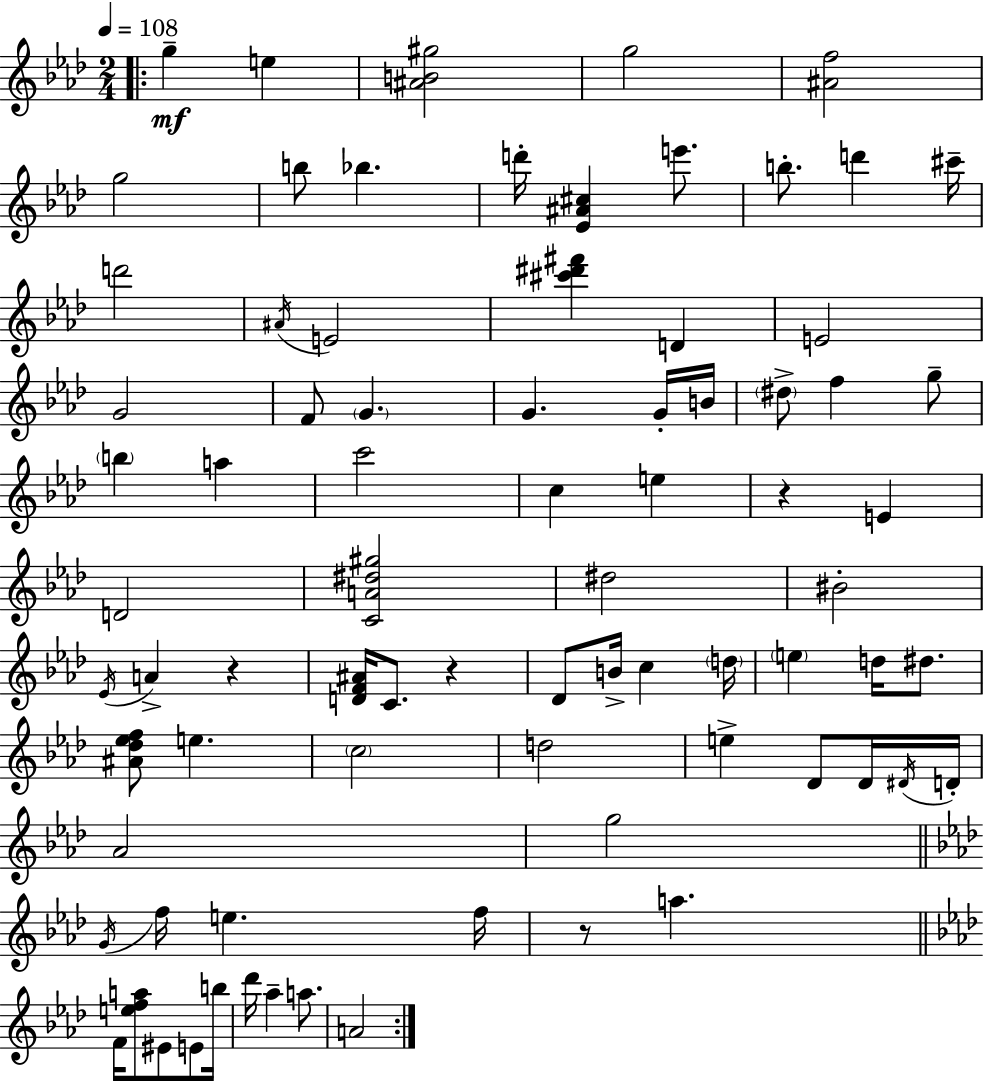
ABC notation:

X:1
T:
M:2/4
L:1/8
Q:1/4=108
K:Fm
|: !mf!!tenuto!g2 =e2 | [^A=B^g]4 | g4 | [^Af]4 |
g4 | =b _b3 | .=d'/2 [E^A^c]2 =e'3/2 | .=b3/2 =d'2 !tenuto!^c'/2 |
=d'4 | {/^A/2} =E4 | [^c'^d'^f']2 =D2 | =E4 |
G4 | F G3 | G3 .G/2 =B/2 | !accent!^d f2 !tenuto!g |
=b2 =a2 | c'4 | c2 =e2 | z2 =E2 |
=D4 | [C=A^d^g]4 | ^d4 | .^B4 |
{/E/2} !accent!=A2 z2 | [=DF^A]/2 C3/2 z2 | D !accent!=B/2 c2 =d/2 | =e2 =d/2 ^d3/2 |
[^Adef] =e3 | c4 | =d4 | !accent!=e2 D D/2 {/^D/2} .=D/2 |
A4 | g4 ||
K:Fm
{/G/2} f/2 =e3 f/2 | z =a3 ||
K:Ab
F/2 [=ef=a] ^E =E =b/2 | d'/2 !tenuto!a2 =a3/2 | =A4 :|